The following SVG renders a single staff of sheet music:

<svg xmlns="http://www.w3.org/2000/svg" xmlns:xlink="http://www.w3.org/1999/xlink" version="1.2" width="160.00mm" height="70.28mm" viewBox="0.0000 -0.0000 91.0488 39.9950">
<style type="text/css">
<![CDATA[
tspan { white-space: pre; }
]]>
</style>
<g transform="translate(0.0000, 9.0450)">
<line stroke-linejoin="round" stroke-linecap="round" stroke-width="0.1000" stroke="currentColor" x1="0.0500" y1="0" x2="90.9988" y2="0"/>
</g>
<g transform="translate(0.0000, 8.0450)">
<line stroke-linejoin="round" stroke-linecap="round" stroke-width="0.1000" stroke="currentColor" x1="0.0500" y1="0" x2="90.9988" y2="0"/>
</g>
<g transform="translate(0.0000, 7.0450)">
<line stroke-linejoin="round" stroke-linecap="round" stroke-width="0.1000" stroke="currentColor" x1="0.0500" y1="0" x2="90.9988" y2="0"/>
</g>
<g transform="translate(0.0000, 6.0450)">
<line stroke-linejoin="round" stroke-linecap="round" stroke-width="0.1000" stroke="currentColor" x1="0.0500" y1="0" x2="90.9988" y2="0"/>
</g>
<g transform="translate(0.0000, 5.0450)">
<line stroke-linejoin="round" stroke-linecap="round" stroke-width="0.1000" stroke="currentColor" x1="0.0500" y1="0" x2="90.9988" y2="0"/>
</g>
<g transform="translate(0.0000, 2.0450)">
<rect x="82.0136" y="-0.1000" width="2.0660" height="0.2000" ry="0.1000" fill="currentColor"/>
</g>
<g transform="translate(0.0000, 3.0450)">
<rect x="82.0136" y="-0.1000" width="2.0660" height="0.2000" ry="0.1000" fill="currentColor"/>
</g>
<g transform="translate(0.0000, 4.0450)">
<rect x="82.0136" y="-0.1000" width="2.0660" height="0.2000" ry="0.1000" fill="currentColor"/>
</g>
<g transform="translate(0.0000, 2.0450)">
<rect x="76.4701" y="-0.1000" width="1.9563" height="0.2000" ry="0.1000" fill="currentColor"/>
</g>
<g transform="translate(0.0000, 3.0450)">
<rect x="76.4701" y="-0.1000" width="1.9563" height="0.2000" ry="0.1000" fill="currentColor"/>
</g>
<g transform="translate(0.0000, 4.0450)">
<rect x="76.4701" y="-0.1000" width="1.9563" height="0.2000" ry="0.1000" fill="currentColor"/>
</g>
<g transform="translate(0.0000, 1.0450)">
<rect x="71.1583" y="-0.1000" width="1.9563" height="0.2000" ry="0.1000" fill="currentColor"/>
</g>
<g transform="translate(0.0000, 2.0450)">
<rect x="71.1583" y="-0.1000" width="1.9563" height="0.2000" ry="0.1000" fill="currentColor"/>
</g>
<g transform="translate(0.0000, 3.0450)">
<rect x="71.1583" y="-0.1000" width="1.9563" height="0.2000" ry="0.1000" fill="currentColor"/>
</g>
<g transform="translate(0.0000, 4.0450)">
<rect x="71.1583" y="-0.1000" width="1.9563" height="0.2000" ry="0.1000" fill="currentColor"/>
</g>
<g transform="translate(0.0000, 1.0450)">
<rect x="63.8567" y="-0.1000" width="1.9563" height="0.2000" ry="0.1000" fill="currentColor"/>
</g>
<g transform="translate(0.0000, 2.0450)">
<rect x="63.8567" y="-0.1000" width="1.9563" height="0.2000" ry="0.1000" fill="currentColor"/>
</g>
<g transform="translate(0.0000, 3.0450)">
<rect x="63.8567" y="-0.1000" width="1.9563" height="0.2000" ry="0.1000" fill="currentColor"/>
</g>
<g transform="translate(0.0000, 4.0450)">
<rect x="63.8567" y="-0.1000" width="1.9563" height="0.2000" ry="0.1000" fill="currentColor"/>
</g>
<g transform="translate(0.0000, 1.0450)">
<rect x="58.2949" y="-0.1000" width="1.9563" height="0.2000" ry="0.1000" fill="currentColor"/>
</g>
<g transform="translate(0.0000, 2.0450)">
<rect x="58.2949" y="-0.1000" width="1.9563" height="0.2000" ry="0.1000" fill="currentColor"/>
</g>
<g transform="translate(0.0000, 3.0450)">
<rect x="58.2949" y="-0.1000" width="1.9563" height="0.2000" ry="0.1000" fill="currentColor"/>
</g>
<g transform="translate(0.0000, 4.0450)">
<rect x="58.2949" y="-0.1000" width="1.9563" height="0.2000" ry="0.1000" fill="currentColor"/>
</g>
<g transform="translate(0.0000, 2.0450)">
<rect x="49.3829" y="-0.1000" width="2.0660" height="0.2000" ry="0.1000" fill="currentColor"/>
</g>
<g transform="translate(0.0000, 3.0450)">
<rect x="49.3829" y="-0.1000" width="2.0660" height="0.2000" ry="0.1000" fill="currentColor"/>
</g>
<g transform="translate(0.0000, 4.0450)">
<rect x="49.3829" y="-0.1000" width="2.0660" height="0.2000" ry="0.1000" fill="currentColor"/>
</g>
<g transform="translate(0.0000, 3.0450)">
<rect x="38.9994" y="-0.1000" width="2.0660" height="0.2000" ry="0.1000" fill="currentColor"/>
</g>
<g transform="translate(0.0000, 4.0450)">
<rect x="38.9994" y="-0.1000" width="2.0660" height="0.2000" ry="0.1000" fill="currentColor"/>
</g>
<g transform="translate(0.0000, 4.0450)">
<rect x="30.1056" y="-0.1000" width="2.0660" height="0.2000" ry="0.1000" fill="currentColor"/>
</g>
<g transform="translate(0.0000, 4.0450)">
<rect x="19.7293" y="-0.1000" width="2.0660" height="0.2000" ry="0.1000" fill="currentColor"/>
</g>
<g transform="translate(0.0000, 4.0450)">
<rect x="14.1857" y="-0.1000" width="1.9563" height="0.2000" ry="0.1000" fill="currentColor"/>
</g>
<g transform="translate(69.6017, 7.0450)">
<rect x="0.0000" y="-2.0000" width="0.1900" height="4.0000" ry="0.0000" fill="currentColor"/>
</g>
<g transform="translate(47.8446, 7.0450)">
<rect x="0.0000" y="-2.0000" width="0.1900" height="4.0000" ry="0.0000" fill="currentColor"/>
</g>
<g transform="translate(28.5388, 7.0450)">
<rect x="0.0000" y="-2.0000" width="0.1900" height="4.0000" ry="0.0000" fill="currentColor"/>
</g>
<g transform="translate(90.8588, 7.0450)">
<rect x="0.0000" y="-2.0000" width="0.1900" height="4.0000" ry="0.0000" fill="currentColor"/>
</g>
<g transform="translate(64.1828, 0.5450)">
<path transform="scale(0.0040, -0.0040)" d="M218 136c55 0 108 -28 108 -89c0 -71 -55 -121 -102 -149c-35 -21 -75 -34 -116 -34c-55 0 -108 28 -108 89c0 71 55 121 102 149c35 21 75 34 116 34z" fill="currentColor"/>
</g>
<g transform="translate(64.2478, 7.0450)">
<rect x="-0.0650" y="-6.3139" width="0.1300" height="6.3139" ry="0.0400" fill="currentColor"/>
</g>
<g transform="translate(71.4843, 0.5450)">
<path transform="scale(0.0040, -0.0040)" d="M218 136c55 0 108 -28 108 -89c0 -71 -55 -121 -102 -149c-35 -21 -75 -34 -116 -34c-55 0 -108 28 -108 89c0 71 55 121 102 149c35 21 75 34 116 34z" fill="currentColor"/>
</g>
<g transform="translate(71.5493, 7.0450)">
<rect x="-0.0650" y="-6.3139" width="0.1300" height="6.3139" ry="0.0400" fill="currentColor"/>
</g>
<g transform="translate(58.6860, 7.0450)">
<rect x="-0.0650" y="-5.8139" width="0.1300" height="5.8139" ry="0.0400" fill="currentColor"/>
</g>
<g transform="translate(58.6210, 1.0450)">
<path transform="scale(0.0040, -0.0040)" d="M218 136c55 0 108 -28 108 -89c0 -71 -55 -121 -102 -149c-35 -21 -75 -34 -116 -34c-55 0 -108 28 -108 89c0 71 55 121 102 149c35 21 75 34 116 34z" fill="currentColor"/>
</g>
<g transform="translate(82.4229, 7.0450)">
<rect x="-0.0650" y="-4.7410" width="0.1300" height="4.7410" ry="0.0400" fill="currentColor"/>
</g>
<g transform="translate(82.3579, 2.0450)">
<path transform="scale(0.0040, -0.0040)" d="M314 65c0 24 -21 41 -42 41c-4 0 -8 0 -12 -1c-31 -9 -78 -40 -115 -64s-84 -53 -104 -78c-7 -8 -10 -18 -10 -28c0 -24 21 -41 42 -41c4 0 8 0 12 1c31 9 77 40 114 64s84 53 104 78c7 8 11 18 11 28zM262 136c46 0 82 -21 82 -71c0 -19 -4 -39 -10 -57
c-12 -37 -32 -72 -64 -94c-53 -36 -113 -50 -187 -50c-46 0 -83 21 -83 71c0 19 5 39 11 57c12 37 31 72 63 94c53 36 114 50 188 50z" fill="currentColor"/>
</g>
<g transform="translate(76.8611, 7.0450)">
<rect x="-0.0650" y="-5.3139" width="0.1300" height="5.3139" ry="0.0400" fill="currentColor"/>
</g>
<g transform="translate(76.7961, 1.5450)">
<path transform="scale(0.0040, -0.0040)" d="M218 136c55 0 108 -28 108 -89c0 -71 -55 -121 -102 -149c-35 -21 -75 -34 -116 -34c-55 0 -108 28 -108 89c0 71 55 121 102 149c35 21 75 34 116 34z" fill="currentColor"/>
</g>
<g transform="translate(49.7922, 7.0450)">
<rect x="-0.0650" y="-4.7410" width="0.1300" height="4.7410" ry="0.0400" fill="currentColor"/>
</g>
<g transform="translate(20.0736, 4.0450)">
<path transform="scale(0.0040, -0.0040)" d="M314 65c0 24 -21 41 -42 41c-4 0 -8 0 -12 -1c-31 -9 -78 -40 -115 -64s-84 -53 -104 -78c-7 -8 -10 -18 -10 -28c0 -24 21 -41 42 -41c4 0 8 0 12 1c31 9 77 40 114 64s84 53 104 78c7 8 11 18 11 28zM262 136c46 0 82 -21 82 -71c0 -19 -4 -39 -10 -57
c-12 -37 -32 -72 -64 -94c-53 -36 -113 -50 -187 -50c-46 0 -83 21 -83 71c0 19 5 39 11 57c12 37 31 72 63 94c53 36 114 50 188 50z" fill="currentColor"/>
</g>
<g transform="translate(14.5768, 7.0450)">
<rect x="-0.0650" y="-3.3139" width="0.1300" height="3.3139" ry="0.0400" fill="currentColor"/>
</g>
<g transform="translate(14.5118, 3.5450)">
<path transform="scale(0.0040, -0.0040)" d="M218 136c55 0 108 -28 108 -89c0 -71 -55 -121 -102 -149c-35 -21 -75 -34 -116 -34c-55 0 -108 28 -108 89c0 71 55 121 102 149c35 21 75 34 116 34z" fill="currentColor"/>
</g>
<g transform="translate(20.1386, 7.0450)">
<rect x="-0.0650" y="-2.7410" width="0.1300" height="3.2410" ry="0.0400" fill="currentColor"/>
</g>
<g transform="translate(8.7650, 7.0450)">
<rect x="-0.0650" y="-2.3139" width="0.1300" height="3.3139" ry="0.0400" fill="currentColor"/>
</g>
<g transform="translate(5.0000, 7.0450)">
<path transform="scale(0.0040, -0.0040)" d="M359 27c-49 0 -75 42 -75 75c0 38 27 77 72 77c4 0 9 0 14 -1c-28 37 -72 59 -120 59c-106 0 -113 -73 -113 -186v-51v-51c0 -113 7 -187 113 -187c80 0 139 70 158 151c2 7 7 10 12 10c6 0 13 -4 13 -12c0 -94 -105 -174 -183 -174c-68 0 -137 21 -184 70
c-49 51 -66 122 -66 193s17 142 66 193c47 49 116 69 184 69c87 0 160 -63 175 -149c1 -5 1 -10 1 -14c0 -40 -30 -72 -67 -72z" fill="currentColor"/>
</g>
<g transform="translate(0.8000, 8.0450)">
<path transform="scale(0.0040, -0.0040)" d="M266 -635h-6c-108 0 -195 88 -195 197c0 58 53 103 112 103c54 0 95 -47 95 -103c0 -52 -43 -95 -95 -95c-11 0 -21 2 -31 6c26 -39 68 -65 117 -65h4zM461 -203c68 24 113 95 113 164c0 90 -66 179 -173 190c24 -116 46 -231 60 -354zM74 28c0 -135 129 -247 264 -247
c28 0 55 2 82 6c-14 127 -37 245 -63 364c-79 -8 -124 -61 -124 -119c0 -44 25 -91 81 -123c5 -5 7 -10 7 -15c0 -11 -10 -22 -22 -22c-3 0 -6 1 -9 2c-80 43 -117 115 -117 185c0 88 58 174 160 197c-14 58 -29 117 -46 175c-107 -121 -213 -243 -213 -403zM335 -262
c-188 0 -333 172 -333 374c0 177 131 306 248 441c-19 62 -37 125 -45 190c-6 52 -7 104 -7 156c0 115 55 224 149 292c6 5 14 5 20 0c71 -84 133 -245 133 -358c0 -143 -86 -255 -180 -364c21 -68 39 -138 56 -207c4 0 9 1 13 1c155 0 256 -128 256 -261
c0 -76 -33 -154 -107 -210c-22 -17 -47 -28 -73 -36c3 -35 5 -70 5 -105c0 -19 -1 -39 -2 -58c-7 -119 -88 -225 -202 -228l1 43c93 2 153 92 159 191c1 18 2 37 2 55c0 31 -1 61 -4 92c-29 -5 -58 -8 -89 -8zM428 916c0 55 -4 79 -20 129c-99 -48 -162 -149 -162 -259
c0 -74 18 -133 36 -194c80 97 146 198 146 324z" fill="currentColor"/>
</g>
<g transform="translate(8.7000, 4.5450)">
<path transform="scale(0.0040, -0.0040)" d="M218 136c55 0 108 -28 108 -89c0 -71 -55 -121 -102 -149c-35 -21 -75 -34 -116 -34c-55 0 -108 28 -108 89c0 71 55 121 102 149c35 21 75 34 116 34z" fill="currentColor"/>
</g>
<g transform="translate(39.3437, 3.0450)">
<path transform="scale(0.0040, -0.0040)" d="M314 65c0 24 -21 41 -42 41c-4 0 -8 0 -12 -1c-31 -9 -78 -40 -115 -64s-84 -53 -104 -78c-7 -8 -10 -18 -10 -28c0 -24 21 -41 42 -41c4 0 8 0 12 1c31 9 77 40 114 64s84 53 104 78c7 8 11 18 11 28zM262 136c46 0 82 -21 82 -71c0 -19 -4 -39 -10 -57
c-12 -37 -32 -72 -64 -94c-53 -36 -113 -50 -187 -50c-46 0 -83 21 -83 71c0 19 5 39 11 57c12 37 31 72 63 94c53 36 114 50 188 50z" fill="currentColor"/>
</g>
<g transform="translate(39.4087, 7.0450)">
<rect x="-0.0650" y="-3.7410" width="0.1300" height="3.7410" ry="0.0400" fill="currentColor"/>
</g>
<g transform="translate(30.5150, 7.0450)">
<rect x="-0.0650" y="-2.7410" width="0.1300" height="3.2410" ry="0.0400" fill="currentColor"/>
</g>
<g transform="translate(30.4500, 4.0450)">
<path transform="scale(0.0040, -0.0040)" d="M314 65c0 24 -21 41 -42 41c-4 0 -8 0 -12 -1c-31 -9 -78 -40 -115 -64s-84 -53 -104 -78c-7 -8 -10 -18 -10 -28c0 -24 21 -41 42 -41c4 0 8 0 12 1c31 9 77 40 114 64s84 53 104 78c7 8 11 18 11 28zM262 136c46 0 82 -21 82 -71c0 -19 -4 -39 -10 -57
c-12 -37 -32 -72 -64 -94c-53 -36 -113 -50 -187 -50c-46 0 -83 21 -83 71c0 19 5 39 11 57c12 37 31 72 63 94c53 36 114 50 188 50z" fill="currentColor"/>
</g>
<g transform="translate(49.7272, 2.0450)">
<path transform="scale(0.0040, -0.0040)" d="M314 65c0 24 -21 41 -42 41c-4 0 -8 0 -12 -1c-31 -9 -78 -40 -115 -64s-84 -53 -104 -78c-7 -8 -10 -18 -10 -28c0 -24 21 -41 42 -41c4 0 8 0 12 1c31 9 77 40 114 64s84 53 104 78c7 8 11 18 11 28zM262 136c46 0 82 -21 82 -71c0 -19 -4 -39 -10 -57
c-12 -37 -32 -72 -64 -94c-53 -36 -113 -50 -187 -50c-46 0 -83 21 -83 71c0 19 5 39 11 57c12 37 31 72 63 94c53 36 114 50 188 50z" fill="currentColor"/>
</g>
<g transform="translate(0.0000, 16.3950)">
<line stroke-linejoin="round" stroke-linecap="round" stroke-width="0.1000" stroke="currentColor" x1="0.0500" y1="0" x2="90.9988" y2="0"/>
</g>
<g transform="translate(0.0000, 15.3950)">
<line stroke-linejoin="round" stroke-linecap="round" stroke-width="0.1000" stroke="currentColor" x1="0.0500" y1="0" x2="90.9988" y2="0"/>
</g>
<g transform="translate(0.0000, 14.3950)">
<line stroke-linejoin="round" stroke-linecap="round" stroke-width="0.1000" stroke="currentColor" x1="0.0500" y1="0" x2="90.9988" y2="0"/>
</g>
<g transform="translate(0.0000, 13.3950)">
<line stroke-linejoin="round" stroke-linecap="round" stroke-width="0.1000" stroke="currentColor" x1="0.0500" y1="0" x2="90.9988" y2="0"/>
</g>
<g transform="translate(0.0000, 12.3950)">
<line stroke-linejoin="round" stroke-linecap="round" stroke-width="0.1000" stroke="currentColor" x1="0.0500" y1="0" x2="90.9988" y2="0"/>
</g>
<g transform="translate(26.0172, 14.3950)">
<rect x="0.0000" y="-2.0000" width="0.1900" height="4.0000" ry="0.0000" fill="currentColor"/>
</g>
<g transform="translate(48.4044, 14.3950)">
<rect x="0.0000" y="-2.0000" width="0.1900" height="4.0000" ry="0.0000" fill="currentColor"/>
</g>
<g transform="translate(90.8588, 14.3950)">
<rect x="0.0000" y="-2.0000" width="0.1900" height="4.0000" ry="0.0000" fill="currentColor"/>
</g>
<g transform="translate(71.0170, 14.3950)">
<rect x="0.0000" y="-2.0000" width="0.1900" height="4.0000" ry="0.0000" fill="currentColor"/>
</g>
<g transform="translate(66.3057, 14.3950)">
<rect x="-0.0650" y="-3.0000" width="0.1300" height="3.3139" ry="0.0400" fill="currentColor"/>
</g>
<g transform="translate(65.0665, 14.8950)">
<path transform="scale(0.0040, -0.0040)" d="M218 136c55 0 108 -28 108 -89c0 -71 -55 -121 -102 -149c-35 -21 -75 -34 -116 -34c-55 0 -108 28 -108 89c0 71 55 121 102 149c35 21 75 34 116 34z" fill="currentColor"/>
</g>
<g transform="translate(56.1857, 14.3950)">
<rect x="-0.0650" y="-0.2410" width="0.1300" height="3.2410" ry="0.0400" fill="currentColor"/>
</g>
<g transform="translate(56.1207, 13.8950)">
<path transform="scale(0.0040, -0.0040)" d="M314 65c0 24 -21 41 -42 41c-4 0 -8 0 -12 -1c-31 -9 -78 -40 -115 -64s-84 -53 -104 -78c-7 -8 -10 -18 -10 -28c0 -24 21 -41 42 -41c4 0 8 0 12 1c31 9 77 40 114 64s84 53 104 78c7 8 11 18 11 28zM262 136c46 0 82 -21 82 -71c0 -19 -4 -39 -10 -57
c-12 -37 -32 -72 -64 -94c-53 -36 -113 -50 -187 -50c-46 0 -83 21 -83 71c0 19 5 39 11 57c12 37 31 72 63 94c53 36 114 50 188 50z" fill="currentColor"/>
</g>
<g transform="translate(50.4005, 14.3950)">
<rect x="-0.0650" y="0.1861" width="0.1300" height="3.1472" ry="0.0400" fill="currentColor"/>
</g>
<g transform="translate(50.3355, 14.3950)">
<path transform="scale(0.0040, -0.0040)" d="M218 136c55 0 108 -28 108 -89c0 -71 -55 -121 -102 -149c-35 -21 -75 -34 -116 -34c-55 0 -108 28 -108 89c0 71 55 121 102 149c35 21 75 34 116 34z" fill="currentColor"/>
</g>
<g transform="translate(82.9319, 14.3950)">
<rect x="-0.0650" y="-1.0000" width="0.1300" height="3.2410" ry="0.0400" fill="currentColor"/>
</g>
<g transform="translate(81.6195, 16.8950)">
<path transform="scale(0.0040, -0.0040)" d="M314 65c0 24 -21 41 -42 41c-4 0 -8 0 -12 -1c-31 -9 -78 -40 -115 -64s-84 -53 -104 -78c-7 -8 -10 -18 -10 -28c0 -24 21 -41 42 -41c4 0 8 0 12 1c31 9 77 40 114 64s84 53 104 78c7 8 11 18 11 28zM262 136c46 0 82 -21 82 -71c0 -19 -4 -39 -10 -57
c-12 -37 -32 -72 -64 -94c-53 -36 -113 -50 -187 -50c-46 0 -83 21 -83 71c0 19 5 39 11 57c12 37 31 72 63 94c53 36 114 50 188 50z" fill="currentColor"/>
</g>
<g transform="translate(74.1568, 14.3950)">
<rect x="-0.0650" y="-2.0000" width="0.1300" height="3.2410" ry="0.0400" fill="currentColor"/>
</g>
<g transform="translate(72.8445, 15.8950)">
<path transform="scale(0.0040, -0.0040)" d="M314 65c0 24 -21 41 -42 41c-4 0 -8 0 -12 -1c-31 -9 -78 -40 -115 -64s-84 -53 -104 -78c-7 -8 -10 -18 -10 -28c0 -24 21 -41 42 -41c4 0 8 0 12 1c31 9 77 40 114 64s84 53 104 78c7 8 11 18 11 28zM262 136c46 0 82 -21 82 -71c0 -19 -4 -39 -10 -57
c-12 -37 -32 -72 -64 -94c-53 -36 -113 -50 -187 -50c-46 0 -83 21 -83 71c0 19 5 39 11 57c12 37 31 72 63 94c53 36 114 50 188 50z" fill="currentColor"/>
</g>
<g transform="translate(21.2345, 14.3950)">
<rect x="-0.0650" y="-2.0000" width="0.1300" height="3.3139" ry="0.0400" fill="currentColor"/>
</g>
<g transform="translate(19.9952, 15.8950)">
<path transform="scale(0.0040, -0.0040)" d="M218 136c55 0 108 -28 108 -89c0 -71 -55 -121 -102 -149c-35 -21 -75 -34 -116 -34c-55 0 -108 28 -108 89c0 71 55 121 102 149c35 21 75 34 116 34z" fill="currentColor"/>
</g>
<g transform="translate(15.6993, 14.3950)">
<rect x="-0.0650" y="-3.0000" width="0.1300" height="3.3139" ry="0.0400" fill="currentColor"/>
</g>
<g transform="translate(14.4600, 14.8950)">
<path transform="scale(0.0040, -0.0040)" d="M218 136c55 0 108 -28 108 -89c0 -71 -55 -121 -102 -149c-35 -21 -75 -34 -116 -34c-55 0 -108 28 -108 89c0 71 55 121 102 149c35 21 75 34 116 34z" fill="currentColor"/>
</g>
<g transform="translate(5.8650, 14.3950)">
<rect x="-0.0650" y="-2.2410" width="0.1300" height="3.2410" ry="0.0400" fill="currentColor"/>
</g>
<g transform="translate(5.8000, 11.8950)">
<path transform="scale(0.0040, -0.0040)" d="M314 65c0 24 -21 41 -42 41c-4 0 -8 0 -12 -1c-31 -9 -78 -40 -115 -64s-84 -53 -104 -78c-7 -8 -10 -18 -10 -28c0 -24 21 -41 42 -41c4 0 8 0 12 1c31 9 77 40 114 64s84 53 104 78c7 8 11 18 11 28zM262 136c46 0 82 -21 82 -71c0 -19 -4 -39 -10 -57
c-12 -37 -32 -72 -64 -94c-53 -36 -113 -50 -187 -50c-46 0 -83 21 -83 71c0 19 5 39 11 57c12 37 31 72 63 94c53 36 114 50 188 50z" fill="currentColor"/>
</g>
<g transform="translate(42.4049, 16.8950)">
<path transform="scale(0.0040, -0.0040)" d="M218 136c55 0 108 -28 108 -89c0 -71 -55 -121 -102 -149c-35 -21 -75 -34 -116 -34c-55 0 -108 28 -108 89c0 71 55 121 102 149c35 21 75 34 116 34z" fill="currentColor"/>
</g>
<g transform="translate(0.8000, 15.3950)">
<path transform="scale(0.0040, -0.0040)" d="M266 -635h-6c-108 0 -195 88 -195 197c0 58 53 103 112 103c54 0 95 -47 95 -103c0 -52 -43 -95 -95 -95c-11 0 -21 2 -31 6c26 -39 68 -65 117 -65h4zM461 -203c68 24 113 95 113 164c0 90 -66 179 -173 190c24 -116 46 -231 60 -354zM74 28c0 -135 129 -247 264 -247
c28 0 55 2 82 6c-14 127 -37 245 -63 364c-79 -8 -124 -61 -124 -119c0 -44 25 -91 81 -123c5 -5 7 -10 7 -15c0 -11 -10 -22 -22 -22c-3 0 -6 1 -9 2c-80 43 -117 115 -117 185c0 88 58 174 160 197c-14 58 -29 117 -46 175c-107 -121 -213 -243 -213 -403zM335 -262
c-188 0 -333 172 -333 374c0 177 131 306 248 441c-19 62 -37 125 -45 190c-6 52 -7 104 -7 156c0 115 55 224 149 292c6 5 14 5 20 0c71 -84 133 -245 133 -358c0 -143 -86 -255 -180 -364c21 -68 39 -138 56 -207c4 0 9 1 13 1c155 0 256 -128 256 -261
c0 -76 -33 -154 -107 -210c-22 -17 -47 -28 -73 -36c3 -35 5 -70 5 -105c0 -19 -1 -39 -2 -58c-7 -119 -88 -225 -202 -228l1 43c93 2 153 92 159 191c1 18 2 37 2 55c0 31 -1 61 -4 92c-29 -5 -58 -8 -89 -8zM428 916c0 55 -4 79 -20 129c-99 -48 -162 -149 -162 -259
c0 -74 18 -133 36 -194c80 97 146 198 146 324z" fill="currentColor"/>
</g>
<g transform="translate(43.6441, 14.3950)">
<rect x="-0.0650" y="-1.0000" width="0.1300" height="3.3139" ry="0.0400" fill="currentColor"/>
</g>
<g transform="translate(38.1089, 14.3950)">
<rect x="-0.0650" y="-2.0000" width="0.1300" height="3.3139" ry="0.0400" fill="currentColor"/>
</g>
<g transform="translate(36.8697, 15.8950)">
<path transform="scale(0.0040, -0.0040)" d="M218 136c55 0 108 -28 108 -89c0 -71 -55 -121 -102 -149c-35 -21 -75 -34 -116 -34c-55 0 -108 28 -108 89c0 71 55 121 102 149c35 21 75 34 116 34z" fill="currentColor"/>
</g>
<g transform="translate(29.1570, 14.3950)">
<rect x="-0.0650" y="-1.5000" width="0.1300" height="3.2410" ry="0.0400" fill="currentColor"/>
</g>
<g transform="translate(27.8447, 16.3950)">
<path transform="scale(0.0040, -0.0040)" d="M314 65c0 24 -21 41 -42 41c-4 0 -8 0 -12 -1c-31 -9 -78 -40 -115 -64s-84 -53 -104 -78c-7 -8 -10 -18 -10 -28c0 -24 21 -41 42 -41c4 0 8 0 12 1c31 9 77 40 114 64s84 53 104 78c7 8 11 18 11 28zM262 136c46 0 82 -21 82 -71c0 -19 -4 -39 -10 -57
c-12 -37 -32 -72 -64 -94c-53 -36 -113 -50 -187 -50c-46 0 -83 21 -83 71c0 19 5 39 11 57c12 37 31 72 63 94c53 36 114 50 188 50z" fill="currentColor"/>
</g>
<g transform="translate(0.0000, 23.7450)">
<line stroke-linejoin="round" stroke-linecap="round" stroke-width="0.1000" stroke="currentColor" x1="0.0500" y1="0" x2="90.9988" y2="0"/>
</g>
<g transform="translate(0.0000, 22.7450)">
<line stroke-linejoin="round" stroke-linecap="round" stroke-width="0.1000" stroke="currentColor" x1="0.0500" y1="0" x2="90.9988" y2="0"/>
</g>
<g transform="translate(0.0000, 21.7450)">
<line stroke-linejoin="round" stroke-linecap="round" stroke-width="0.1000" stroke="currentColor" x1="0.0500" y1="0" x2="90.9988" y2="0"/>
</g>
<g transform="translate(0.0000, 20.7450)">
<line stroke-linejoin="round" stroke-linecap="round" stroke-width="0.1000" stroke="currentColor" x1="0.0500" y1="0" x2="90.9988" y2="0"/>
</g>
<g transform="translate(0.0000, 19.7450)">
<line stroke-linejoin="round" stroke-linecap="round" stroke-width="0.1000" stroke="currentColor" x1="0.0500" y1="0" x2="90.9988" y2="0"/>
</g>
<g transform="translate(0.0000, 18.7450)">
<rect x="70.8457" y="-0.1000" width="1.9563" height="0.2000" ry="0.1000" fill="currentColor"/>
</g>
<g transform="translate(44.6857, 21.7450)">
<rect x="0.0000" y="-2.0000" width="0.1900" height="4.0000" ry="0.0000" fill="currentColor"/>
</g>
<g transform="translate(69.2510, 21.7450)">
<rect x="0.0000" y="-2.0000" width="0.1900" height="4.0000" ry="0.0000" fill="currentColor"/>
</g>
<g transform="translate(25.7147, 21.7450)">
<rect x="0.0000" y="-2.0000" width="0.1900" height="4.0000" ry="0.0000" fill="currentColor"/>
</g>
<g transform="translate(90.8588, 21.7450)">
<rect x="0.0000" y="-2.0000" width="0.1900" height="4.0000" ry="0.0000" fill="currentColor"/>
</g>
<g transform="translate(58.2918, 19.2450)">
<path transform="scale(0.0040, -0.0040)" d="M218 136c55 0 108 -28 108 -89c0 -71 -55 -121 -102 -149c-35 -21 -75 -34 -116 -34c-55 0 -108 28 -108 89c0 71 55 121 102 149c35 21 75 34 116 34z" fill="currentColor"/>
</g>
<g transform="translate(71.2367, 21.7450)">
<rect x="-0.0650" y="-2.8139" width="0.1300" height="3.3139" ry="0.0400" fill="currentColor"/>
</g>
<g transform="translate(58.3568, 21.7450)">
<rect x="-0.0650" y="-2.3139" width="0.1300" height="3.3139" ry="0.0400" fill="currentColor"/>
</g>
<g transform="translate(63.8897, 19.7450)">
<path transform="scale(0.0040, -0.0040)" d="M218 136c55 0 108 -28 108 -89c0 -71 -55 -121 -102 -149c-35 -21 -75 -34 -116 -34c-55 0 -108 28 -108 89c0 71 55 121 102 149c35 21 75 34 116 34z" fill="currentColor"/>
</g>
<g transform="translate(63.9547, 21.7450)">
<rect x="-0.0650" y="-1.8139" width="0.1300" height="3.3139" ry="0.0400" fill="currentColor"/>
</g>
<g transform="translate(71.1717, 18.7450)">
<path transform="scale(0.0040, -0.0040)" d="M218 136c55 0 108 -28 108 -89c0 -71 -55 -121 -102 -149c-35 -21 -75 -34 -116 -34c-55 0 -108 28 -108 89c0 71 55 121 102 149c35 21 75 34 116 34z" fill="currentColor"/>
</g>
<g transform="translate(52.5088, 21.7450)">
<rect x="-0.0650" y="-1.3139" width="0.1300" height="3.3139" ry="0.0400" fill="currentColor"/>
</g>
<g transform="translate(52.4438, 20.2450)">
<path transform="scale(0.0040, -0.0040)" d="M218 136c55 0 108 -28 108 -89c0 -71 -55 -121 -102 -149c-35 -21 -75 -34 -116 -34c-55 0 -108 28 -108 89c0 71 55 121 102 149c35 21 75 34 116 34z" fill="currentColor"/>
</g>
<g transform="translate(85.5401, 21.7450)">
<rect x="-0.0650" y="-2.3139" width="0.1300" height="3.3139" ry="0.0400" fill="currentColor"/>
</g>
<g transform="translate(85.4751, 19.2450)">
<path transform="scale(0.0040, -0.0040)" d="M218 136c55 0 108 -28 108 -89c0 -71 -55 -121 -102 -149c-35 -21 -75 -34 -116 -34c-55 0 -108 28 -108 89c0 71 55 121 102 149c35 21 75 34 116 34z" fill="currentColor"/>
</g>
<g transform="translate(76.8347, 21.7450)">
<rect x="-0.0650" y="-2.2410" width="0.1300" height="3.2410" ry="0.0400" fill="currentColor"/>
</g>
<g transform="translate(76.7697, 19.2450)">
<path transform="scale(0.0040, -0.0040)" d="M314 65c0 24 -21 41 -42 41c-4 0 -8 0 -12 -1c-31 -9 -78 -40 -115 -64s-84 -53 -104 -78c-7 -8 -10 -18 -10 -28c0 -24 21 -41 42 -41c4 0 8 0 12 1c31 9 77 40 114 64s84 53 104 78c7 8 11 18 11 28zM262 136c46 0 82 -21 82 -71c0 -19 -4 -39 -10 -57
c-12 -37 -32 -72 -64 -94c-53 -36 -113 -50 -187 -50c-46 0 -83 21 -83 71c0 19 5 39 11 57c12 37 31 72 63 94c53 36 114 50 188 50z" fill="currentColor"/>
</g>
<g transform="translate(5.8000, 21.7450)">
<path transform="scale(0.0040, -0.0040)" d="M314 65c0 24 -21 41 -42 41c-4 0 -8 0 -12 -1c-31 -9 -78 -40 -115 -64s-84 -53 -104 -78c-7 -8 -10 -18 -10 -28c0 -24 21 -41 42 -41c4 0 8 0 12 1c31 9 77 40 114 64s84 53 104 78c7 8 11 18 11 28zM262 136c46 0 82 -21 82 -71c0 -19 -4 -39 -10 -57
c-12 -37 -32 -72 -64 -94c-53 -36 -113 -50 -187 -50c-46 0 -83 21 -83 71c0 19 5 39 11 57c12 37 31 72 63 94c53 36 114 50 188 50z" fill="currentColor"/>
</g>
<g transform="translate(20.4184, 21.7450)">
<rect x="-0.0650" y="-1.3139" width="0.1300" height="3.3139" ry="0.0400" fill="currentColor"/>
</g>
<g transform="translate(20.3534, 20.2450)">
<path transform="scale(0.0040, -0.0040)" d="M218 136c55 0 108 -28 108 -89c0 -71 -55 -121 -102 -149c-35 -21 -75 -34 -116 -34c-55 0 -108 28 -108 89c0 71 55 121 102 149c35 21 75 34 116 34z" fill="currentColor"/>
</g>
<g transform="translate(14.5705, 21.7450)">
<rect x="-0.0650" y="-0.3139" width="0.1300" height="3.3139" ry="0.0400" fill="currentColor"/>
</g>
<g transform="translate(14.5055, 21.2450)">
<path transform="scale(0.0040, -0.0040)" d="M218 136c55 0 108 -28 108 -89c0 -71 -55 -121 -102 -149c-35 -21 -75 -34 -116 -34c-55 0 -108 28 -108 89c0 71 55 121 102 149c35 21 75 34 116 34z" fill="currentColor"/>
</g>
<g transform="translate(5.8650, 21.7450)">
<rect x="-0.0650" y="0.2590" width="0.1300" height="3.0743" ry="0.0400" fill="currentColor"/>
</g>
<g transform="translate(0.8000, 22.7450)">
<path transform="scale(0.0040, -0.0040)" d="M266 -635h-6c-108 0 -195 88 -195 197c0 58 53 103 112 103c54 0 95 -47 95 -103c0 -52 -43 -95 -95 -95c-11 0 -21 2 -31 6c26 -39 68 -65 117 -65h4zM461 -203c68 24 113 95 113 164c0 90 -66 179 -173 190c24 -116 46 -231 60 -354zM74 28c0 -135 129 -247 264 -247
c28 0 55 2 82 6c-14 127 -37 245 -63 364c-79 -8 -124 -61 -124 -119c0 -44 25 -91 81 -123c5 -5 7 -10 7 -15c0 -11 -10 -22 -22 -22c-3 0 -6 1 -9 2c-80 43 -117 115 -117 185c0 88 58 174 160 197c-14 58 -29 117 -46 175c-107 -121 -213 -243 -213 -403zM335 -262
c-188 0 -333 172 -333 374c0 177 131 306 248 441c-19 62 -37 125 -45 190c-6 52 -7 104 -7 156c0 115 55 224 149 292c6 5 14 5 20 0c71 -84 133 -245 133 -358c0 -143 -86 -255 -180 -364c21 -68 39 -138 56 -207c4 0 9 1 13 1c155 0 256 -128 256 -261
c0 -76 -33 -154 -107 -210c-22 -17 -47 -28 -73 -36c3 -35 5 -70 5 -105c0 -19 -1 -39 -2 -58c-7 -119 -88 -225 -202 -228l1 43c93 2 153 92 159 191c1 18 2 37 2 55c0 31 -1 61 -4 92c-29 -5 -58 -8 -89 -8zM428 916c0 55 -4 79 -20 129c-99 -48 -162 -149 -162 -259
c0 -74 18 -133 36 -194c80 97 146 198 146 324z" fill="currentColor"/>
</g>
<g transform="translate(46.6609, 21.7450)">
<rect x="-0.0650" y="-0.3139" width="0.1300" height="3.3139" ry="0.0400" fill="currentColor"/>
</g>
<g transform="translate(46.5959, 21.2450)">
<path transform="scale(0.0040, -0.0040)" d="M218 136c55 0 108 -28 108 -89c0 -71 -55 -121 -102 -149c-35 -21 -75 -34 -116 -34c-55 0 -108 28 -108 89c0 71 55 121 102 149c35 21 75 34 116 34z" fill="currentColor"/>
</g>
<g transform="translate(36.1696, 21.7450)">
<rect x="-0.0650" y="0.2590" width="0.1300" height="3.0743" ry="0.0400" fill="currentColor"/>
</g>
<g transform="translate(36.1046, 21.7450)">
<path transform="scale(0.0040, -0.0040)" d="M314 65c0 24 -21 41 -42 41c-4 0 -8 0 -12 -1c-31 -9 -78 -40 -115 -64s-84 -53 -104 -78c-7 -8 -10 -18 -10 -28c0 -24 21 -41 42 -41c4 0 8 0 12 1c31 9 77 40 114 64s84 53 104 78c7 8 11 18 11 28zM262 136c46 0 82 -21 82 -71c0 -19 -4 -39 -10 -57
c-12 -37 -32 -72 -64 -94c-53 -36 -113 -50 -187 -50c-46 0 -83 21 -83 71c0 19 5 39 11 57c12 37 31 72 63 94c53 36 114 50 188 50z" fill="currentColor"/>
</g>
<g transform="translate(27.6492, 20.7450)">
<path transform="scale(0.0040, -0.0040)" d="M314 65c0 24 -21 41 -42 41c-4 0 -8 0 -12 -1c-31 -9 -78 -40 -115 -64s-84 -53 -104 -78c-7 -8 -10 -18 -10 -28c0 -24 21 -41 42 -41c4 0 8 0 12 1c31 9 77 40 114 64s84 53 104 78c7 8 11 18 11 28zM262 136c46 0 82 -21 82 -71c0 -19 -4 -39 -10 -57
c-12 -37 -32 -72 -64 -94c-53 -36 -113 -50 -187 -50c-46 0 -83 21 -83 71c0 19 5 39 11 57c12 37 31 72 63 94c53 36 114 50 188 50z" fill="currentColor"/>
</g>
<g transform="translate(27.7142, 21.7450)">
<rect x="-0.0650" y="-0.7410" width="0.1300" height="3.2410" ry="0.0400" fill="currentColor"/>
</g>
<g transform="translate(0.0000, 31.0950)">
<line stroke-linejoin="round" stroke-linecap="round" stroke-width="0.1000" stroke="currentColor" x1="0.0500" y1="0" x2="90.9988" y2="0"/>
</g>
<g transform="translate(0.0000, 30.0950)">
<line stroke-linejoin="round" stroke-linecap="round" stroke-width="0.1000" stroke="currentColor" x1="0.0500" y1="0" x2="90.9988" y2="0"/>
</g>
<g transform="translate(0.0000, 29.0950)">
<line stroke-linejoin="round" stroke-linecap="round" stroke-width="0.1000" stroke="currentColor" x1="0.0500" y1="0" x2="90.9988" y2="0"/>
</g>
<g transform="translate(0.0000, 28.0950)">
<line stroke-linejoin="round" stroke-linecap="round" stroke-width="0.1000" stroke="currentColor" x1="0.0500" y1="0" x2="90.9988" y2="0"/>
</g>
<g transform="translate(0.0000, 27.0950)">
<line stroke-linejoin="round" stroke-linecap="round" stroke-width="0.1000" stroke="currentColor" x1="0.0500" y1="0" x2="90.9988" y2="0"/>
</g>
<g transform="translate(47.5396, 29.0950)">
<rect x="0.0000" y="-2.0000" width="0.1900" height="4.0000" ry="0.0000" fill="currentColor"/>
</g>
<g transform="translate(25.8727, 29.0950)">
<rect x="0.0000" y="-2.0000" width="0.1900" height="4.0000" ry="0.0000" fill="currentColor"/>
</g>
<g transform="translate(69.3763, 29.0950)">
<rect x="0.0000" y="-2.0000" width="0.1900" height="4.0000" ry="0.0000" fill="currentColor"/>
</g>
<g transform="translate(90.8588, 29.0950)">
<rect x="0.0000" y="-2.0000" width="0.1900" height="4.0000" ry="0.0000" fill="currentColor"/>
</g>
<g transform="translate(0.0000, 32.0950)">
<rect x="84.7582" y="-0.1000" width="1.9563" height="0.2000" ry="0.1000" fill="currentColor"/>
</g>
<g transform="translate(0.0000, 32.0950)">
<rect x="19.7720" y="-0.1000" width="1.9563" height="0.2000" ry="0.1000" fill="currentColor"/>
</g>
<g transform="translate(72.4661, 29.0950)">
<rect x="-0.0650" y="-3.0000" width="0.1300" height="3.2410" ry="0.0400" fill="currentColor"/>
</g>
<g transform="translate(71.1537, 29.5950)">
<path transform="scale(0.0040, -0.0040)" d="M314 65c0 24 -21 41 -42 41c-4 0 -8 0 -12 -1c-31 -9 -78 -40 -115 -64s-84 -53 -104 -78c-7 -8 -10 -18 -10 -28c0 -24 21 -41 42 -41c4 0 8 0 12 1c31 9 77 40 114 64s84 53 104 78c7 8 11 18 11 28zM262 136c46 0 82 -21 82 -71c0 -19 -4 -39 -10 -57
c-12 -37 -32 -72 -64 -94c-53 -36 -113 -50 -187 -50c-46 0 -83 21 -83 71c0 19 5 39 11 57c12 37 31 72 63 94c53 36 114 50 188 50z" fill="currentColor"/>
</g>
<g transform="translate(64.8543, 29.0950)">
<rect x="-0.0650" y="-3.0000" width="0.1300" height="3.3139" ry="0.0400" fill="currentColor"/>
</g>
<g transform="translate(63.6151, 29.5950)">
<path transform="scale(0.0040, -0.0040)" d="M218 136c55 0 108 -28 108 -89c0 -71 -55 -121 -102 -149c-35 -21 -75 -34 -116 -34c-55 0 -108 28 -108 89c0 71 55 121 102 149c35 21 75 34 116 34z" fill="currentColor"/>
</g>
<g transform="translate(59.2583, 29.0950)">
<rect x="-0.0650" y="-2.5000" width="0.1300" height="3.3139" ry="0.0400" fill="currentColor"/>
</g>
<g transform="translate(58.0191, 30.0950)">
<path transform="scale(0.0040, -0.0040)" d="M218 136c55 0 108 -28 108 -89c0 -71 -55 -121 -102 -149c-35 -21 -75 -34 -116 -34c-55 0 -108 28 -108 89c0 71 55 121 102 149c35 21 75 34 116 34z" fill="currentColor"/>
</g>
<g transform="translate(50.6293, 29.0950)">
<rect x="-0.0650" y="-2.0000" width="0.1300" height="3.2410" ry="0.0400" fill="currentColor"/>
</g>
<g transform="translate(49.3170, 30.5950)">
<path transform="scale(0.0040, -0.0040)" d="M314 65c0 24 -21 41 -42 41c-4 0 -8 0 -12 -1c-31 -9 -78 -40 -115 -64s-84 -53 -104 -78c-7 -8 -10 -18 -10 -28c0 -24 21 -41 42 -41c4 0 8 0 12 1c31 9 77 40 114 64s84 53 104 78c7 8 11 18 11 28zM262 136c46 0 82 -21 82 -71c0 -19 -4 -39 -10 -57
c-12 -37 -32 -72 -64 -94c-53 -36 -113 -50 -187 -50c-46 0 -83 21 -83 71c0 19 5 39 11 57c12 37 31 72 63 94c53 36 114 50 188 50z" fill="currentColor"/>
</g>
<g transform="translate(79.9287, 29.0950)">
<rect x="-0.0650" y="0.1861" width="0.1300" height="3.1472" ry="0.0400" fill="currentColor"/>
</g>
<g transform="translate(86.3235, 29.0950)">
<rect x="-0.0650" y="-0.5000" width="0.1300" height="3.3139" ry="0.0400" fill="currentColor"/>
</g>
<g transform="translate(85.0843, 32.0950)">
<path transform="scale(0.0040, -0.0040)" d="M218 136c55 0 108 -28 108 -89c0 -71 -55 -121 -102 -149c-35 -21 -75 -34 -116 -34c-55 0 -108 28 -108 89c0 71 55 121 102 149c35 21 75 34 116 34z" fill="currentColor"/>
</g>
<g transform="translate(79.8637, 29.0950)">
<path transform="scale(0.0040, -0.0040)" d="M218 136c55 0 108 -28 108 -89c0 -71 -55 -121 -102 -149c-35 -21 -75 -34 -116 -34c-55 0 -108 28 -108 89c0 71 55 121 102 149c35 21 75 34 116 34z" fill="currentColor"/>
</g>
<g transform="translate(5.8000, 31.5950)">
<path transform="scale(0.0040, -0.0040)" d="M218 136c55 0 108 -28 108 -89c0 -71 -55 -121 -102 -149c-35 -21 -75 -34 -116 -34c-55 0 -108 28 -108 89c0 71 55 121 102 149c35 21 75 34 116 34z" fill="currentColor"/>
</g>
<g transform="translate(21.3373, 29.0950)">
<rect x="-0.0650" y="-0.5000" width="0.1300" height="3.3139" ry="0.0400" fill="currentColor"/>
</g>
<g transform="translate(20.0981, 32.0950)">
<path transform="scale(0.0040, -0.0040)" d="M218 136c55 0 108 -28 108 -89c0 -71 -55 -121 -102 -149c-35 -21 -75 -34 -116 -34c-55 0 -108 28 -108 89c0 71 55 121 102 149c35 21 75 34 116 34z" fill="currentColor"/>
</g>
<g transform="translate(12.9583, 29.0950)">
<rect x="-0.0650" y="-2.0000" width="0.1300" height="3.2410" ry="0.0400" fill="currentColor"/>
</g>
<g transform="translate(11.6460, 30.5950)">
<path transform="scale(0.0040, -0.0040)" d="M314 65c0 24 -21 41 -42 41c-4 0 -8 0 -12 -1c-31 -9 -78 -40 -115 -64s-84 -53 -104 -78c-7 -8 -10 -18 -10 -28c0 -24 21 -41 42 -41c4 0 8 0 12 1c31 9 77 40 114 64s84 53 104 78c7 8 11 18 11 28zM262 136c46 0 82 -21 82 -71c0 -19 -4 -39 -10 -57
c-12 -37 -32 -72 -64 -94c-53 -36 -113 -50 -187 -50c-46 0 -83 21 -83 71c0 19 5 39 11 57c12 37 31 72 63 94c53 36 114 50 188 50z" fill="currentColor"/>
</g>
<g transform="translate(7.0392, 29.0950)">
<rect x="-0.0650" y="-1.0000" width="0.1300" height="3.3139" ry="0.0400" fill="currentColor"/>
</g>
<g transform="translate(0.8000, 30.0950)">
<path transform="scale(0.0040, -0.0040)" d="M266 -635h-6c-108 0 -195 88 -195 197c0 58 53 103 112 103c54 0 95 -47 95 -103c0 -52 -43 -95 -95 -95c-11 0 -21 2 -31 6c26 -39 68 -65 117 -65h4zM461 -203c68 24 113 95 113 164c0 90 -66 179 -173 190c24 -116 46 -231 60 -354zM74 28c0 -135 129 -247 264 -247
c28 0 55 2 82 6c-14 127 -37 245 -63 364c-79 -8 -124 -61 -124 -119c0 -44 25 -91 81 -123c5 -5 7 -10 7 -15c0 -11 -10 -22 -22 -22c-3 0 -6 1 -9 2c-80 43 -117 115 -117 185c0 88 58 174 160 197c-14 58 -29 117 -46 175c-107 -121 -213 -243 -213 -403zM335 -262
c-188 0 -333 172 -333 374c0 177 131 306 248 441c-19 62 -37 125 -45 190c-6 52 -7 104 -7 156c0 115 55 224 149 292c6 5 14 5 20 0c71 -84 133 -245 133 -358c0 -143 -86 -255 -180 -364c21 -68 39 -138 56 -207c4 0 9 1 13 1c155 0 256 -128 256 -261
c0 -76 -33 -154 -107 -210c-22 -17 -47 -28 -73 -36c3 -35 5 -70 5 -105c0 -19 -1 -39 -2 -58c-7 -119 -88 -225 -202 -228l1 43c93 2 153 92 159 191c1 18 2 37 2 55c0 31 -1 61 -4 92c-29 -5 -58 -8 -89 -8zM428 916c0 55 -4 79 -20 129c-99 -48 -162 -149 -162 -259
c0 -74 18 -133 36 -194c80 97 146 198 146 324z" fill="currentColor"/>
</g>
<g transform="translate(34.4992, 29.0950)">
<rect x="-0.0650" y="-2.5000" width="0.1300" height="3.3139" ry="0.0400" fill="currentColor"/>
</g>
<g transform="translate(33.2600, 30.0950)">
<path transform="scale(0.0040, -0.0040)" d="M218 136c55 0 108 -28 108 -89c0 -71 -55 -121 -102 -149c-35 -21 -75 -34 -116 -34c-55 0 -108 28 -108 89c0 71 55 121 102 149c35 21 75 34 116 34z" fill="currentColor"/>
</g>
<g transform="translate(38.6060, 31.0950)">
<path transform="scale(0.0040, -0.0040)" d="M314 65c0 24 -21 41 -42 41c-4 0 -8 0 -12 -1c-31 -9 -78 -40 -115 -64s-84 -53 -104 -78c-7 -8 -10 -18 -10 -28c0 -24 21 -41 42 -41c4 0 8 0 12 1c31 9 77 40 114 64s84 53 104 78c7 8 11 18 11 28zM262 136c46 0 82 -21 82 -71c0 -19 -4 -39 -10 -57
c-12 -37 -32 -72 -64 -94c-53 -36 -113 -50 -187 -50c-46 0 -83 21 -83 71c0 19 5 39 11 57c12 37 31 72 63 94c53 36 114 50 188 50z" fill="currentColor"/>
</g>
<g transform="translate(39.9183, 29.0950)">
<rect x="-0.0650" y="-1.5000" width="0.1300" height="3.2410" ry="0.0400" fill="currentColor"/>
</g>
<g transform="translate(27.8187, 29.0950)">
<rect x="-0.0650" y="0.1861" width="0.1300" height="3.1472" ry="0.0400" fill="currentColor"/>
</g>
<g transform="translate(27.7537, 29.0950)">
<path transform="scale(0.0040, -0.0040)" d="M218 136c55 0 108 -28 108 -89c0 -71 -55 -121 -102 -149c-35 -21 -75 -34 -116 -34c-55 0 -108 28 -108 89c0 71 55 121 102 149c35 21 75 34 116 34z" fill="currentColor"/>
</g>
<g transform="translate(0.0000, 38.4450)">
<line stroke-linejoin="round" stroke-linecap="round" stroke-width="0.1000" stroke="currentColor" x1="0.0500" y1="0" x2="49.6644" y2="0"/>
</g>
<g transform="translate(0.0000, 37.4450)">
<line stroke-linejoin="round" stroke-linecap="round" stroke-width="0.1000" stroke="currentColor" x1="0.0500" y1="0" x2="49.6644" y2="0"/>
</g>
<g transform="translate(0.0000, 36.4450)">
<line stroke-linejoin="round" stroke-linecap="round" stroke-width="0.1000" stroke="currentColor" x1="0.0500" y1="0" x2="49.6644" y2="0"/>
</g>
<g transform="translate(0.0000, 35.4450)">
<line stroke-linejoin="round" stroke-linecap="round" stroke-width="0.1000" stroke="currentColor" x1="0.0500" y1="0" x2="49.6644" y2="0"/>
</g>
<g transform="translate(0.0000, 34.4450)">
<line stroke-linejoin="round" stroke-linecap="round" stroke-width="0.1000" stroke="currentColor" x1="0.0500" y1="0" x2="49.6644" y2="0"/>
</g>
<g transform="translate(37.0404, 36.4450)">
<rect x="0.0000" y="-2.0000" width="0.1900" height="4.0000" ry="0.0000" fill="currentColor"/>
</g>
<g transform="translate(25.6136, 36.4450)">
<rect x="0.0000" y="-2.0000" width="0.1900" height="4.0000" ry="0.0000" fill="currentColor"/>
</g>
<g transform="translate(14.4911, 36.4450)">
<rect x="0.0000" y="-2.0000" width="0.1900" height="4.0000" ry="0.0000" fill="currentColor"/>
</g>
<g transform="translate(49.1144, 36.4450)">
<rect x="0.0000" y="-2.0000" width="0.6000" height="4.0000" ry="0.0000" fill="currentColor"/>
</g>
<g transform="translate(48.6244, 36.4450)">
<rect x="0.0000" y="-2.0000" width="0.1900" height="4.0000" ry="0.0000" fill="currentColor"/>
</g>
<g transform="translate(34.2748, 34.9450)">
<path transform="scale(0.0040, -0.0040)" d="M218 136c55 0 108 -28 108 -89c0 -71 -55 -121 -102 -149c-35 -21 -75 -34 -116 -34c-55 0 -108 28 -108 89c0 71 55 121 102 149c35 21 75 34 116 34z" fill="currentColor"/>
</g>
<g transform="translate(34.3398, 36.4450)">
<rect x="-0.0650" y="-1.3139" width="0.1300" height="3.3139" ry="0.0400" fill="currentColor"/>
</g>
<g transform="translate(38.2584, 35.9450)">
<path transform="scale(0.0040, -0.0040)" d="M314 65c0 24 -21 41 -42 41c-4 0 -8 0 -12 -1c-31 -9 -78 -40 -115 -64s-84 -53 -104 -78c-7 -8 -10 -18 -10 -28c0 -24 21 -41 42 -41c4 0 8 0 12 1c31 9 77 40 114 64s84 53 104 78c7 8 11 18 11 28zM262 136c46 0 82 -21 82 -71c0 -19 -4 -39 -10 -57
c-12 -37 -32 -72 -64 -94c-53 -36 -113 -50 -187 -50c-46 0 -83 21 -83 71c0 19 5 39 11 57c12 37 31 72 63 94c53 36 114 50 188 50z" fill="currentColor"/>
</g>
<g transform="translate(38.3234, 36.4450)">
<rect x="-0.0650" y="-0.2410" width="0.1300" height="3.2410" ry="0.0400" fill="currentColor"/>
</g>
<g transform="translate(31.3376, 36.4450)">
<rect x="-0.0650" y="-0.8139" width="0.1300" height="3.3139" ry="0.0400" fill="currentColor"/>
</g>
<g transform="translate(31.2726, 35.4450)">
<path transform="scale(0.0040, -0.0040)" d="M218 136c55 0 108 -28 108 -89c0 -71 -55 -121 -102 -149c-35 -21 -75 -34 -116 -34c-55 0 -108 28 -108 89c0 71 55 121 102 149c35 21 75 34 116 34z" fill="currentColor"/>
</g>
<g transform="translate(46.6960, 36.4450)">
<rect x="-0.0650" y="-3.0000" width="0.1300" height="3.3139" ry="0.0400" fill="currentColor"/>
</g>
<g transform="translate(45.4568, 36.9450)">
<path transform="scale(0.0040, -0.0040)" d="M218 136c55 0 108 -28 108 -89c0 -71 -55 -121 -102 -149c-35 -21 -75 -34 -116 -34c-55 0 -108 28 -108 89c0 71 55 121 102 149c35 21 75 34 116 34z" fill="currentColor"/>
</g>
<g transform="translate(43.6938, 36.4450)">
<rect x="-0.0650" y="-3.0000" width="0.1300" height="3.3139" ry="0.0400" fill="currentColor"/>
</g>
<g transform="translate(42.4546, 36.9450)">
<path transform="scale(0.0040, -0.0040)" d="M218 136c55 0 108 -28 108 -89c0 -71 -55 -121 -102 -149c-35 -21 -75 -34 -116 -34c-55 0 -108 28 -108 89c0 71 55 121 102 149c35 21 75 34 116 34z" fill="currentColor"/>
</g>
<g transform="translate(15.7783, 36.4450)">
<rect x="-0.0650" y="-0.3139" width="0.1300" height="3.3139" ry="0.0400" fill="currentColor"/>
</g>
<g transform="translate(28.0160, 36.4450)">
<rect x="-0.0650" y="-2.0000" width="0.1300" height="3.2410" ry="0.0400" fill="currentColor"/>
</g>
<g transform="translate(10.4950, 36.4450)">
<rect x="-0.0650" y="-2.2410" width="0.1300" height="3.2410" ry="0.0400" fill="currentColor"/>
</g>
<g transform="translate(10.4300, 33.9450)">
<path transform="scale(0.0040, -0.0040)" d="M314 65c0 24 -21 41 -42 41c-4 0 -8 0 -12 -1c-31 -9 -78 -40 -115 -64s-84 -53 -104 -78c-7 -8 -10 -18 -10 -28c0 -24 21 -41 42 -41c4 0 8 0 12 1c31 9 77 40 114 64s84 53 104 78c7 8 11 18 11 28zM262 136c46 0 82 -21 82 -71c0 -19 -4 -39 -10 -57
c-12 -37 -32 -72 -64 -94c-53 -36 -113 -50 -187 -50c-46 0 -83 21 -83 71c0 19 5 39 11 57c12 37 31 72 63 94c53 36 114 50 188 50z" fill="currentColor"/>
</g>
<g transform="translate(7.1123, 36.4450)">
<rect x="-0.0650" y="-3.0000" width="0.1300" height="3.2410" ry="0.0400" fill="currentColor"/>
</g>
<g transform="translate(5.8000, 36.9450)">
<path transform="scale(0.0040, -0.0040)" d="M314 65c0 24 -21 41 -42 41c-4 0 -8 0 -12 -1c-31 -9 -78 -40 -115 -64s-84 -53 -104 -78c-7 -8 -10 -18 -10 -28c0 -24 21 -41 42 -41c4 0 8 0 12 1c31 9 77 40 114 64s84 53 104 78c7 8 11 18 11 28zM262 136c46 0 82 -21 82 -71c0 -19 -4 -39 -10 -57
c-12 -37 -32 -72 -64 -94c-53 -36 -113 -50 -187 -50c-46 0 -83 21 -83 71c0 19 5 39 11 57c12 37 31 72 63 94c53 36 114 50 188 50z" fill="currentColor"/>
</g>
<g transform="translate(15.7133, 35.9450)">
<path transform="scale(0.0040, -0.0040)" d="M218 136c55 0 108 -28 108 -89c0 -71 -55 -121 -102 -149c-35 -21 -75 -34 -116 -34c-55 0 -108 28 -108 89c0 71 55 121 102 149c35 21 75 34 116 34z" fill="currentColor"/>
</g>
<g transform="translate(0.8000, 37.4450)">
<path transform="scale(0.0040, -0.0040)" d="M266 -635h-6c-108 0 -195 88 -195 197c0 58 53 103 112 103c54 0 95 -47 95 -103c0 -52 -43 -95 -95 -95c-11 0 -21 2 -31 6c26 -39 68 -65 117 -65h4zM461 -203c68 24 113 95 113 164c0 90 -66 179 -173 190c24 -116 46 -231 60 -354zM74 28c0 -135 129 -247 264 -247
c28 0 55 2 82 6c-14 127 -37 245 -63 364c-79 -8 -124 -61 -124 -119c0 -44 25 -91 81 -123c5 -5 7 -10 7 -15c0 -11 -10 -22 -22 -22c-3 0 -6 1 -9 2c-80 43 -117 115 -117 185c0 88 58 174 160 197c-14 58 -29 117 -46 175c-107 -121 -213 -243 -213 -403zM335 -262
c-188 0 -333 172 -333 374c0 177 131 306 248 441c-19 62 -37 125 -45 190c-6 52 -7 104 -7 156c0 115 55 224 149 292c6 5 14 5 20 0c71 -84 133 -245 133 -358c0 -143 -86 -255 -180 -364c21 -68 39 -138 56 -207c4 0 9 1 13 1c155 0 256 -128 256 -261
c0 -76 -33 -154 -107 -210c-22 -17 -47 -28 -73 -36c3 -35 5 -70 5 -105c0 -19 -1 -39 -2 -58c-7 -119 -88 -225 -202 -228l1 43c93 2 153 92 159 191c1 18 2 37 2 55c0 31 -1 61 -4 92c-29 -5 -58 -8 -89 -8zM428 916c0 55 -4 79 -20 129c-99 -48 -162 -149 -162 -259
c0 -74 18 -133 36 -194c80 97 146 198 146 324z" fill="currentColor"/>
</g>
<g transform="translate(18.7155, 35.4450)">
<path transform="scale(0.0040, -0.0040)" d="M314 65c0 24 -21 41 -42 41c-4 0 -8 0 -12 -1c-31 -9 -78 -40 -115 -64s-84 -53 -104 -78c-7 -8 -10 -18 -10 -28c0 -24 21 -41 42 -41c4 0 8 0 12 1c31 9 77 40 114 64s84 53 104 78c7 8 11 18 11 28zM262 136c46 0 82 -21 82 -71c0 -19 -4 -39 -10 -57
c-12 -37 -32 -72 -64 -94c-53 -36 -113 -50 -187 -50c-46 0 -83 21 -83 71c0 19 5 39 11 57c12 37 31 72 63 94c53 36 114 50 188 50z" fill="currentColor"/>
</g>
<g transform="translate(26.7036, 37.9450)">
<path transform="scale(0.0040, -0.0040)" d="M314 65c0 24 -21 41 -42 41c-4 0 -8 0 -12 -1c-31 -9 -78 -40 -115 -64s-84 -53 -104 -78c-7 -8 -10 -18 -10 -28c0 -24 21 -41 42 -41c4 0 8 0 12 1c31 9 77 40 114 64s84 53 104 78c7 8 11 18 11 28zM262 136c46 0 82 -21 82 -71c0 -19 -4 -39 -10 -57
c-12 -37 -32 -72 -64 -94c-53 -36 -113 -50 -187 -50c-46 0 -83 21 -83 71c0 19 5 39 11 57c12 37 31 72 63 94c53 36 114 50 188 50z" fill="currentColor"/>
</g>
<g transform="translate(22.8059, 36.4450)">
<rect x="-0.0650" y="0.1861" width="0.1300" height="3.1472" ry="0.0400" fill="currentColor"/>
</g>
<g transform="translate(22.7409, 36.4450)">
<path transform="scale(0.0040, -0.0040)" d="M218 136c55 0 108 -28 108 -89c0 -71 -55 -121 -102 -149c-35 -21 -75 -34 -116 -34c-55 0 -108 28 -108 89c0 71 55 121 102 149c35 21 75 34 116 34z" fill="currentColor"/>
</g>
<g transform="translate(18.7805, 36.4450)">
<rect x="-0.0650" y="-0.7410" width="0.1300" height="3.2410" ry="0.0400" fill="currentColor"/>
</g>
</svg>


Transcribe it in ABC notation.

X:1
T:
M:C
L:1/8
K:C
g2 b2 a4 | a4 c'4 | e'4 g'2 a'2 | a'2 f'2 e'4 |
g4 A2 F2 | E4 F2 D2 | B2 c4 A2 | F4 D4 |
B4 c2 e2 | d4 B4 | c2 e2 g2 f2 | a2 g4 g2 |
D2 F4 C2 | B2 G2 E4 | F4 G2 A2 | A4 B2 C2 |
A4 g4 | c2 d4 B2 | F4 d2 e2 | c4 A2 A2 |]